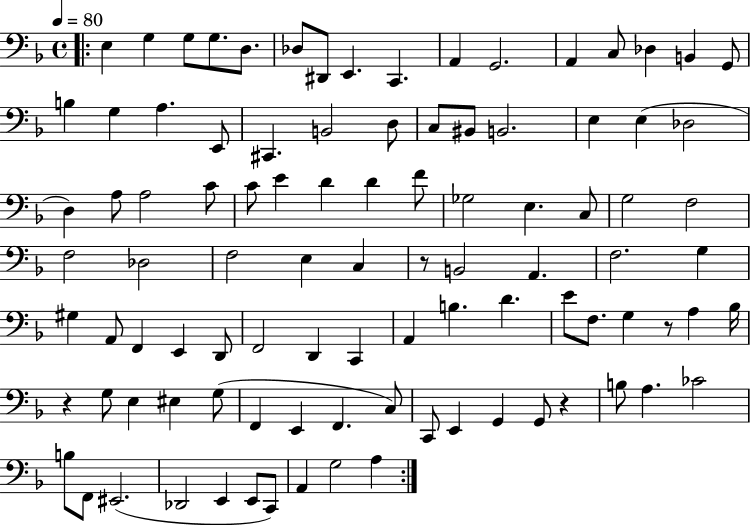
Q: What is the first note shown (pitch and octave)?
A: E3